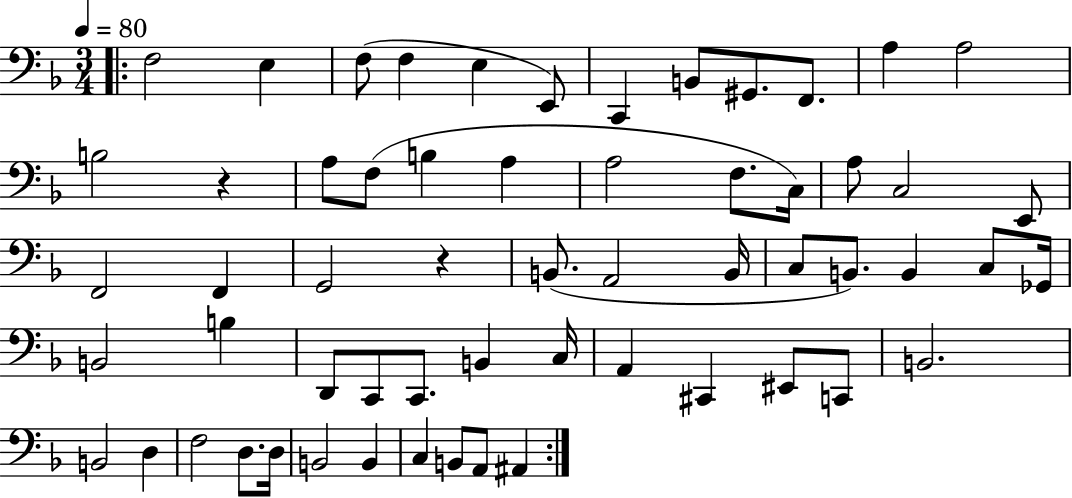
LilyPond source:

{
  \clef bass
  \numericTimeSignature
  \time 3/4
  \key f \major
  \tempo 4 = 80
  \repeat volta 2 { \bar ".|:" f2 e4 | f8( f4 e4 e,8) | c,4 b,8 gis,8. f,8. | a4 a2 | \break b2 r4 | a8 f8( b4 a4 | a2 f8. c16) | a8 c2 e,8 | \break f,2 f,4 | g,2 r4 | b,8.( a,2 b,16 | c8 b,8.) b,4 c8 ges,16 | \break b,2 b4 | d,8 c,8 c,8. b,4 c16 | a,4 cis,4 eis,8 c,8 | b,2. | \break b,2 d4 | f2 d8. d16 | b,2 b,4 | c4 b,8 a,8 ais,4 | \break }
}